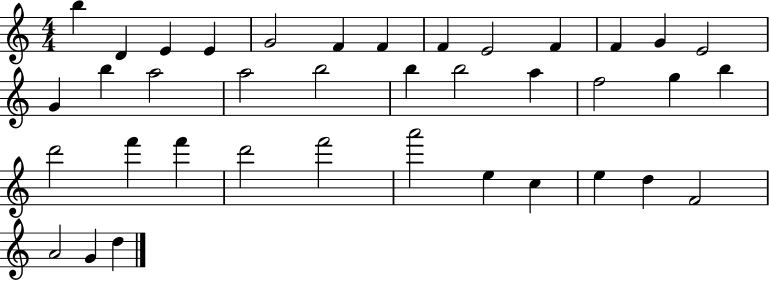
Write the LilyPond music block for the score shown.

{
  \clef treble
  \numericTimeSignature
  \time 4/4
  \key c \major
  b''4 d'4 e'4 e'4 | g'2 f'4 f'4 | f'4 e'2 f'4 | f'4 g'4 e'2 | \break g'4 b''4 a''2 | a''2 b''2 | b''4 b''2 a''4 | f''2 g''4 b''4 | \break d'''2 f'''4 f'''4 | d'''2 f'''2 | a'''2 e''4 c''4 | e''4 d''4 f'2 | \break a'2 g'4 d''4 | \bar "|."
}